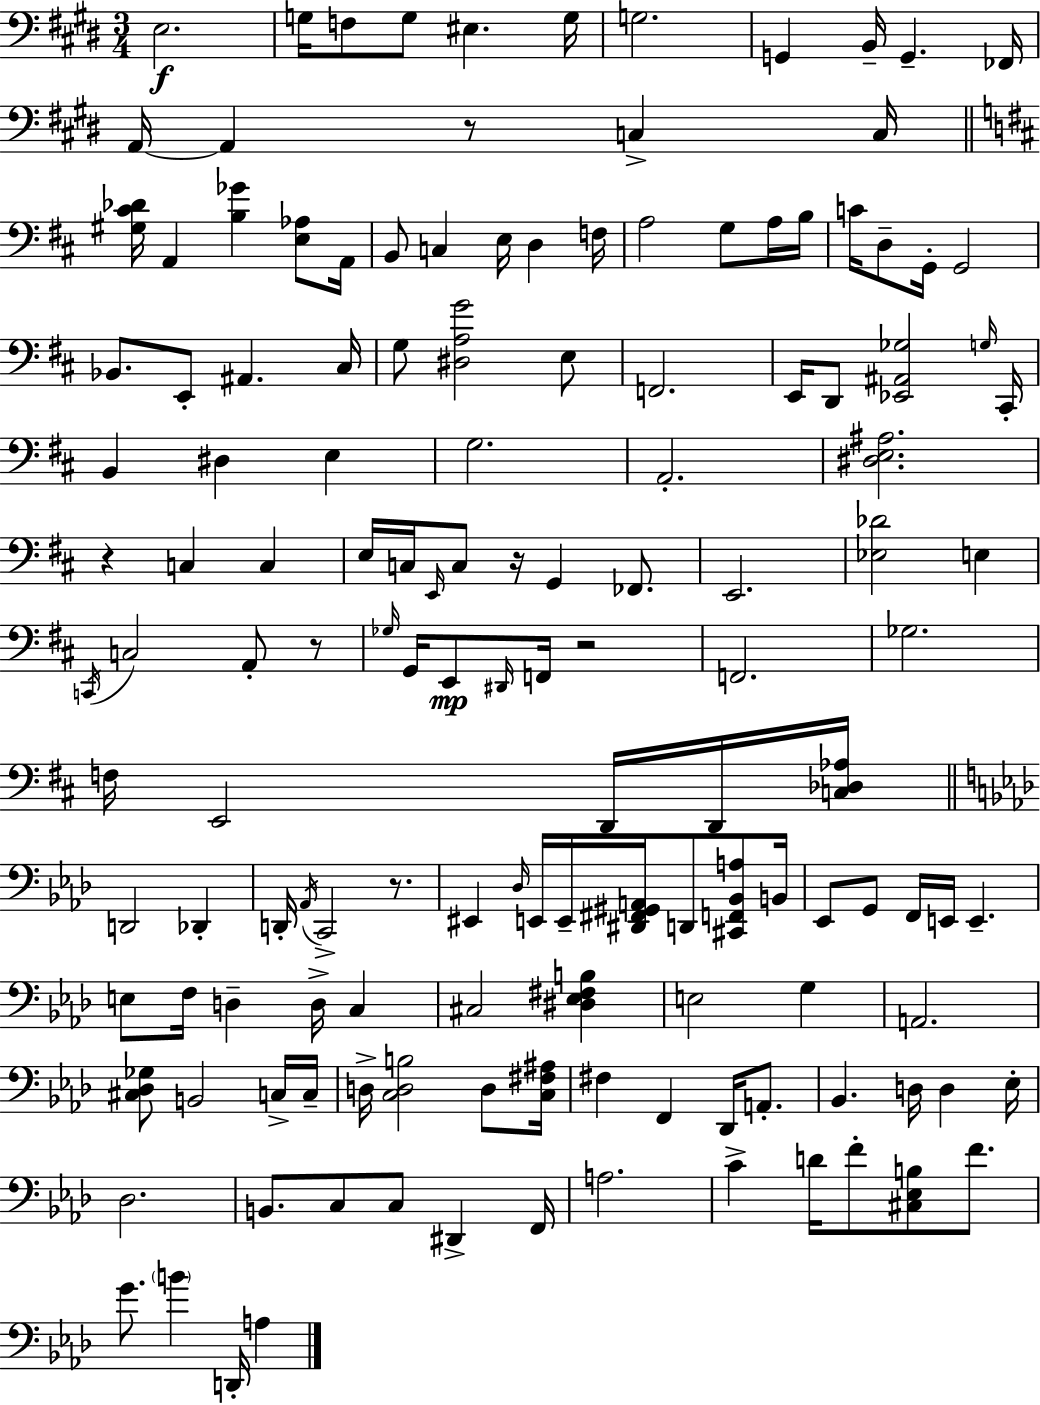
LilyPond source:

{
  \clef bass
  \numericTimeSignature
  \time 3/4
  \key e \major
  e2.\f | g16 f8 g8 eis4. g16 | g2. | g,4 b,16-- g,4.-- fes,16 | \break a,16~ a,4 r8 c4-> c16 | \bar "||" \break \key b \minor <gis cis' des'>16 a,4 <b ges'>4 <e aes>8 a,16 | b,8 c4 e16 d4 f16 | a2 g8 a16 b16 | c'16 d8-- g,16-. g,2 | \break bes,8. e,8-. ais,4. cis16 | g8 <dis a g'>2 e8 | f,2. | e,16 d,8 <ees, ais, ges>2 \grace { g16 } cis,16-. | \break b,4 dis4 e4 | g2. | a,2.-. | <dis e ais>2. | \break r4 c4 c4 | e16 c16 \grace { e,16 } c8 r16 g,4 fes,8. | e,2. | <ees des'>2 e4 | \break \acciaccatura { c,16 } c2 a,8-. r8 | \grace { ges16 } g,16 e,8\mp \grace { dis,16 } f,16 r2 | f,2. | ges2. | \break f16 e,2 d,16 d,16 <c des aes>16 | \bar "||" \break \key aes \major d,2 des,4-. | d,16-. \acciaccatura { aes,16 } c,2-> r8. | eis,4 \grace { des16 } e,16 e,16-- <dis, fis, gis, a,>16 d,8 <cis, f, bes, a>8 b,16 | ees,8 g,8 f,16 e,16 e,4.-- | \break e8 f16 d4-- d16-> c4 | cis2 <dis ees fis b>4 | e2 g4 | a,2. | \break <cis des ges>8 b,2 c16-> c16-- | d16-> <c d b>2 d8 <c fis ais>16 | fis4 f,4 des,16 a,8.-. | bes,4. d16 d4 ees16-. | \break des2. | b,8. c8 c8 dis,4-> f,16 | a2. | c'4-> d'16 f'8-. <cis ees b>8 f'8. | \break g'8. \parenthesize b'4 d,16-. a4 | \bar "|."
}